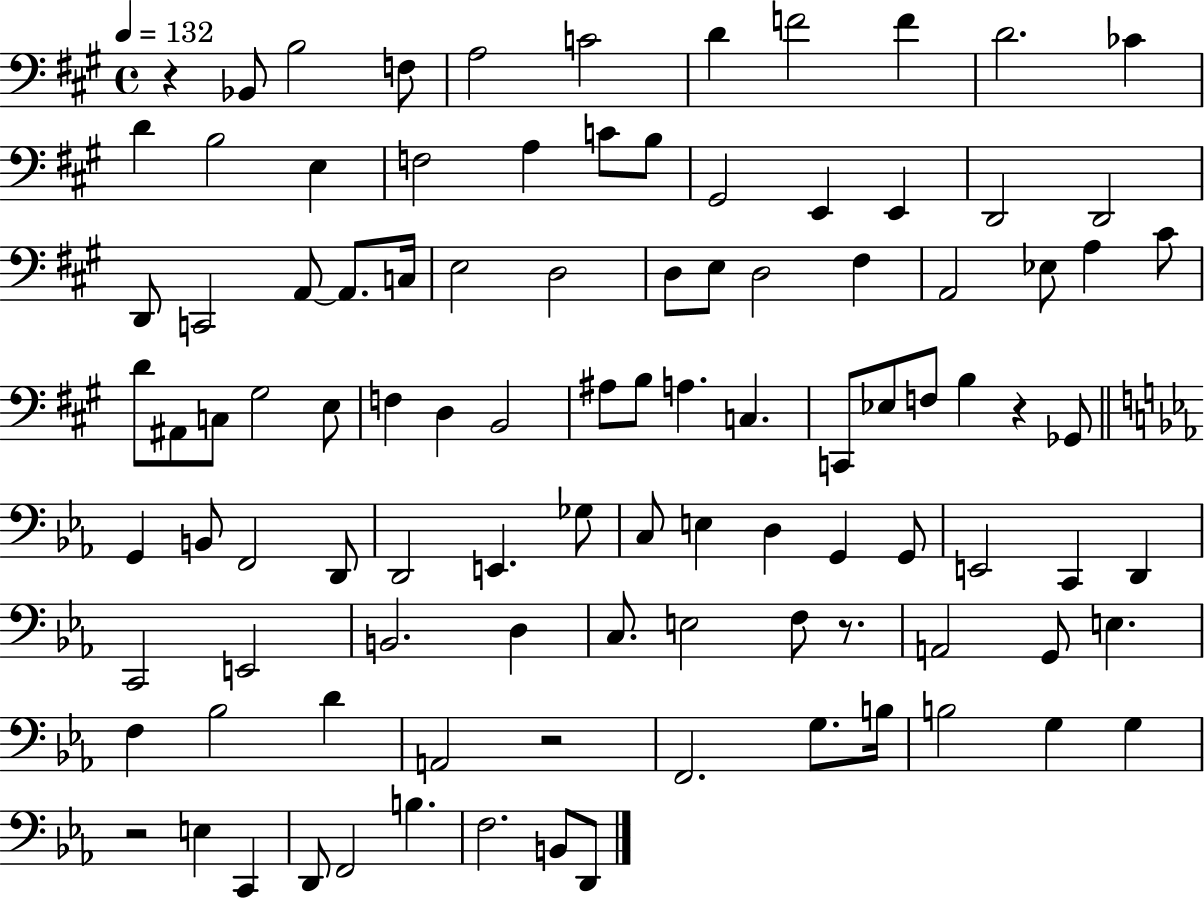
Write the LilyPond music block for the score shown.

{
  \clef bass
  \time 4/4
  \defaultTimeSignature
  \key a \major
  \tempo 4 = 132
  r4 bes,8 b2 f8 | a2 c'2 | d'4 f'2 f'4 | d'2. ces'4 | \break d'4 b2 e4 | f2 a4 c'8 b8 | gis,2 e,4 e,4 | d,2 d,2 | \break d,8 c,2 a,8~ a,8. c16 | e2 d2 | d8 e8 d2 fis4 | a,2 ees8 a4 cis'8 | \break d'8 ais,8 c8 gis2 e8 | f4 d4 b,2 | ais8 b8 a4. c4. | c,8 ees8 f8 b4 r4 ges,8 | \break \bar "||" \break \key ees \major g,4 b,8 f,2 d,8 | d,2 e,4. ges8 | c8 e4 d4 g,4 g,8 | e,2 c,4 d,4 | \break c,2 e,2 | b,2. d4 | c8. e2 f8 r8. | a,2 g,8 e4. | \break f4 bes2 d'4 | a,2 r2 | f,2. g8. b16 | b2 g4 g4 | \break r2 e4 c,4 | d,8 f,2 b4. | f2. b,8 d,8 | \bar "|."
}